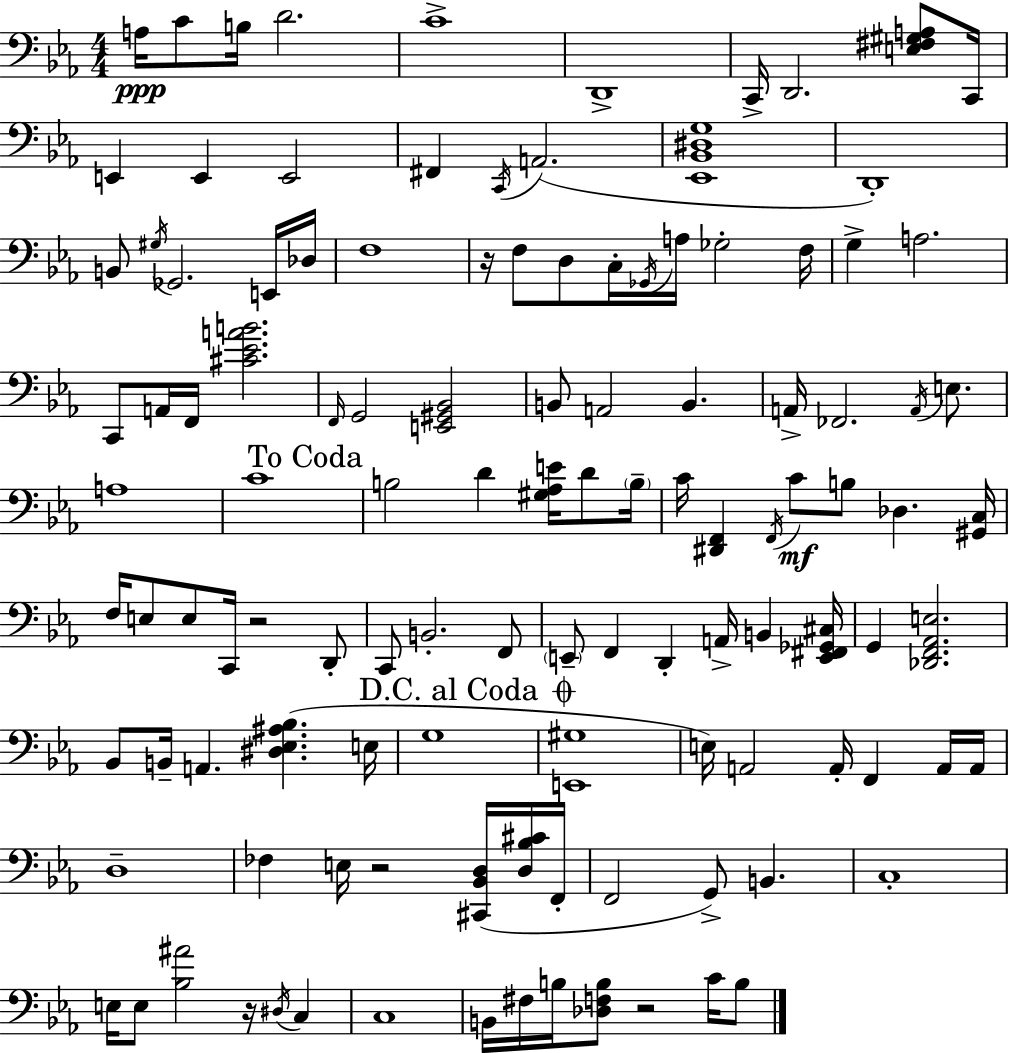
A3/s C4/e B3/s D4/h. C4/w D2/w C2/s D2/h. [E3,F#3,G#3,A3]/e C2/s E2/q E2/q E2/h F#2/q {C2/s} A2/h. [Eb2,Bb2,D#3,G3]/w D2/w B2/e {G#3/s} Gb2/h. E2/s Db3/s F3/w R/s F3/e D3/e C3/s {Gb2/s} A3/s Gb3/h F3/s G3/q A3/h. C2/e A2/s F2/s [C#4,Eb4,A4,B4]/h. {F2/s} G2/h [E2,G#2,Bb2]/h B2/e A2/h B2/q. A2/s Fb2/h. {A2/s} E3/e. A3/w C4/w B3/h D4/q [G#3,Ab3,E4]/s D4/e B3/s C4/s [D#2,F2]/q {F2/s} C4/e B3/e Db3/q. [G#2,C3]/s F3/s E3/e E3/e C2/s R/h D2/e C2/e B2/h. F2/e E2/e F2/q D2/q A2/s B2/q [E2,F#2,Gb2,C#3]/s G2/q [Db2,F2,Ab2,E3]/h. Bb2/e B2/s A2/q. [D#3,Eb3,A#3,Bb3]/q. E3/s G3/w [E2,G#3]/w E3/s A2/h A2/s F2/q A2/s A2/s D3/w Fb3/q E3/s R/h [C#2,Bb2,D3]/s [D3,Bb3,C#4]/s F2/s F2/h G2/e B2/q. C3/w E3/s E3/e [Bb3,A#4]/h R/s {D#3/s} C3/q C3/w B2/s F#3/s B3/s [Db3,F3,B3]/e R/h C4/s B3/e